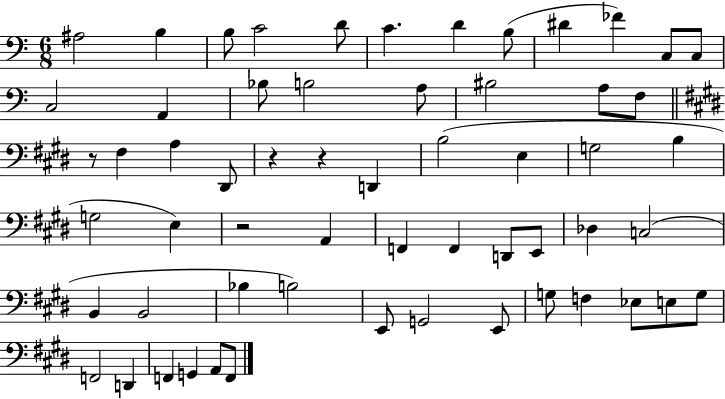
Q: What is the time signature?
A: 6/8